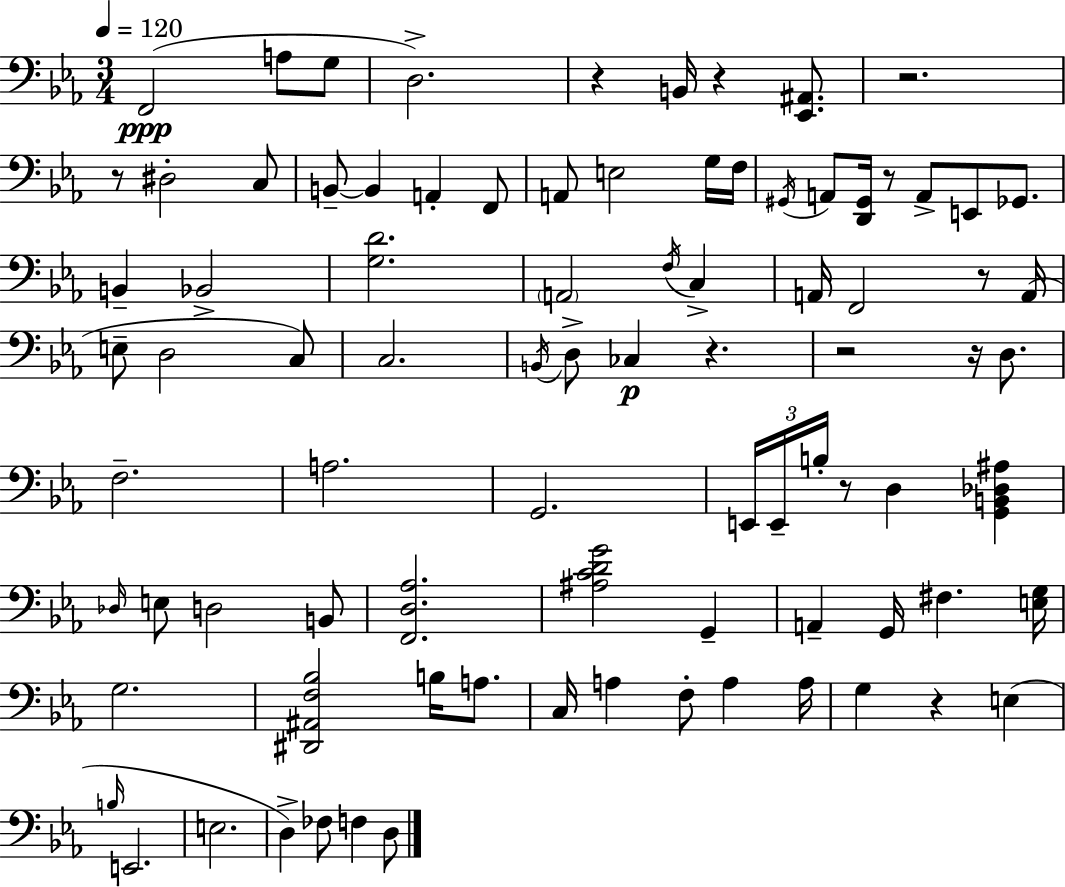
F2/h A3/e G3/e D3/h. R/q B2/s R/q [Eb2,A#2]/e. R/h. R/e D#3/h C3/e B2/e B2/q A2/q F2/e A2/e E3/h G3/s F3/s {G#2/s} A2/e [D2,G#2]/s R/e A2/e E2/e Gb2/e. B2/q Bb2/h [G3,D4]/h. A2/h {F3/s} C3/q A2/s F2/h R/e A2/s E3/e D3/h C3/e C3/h. {B2/s} D3/e Cb3/q R/q. R/h R/s D3/e. F3/h. A3/h. G2/h. 3(E2/s E2/s B3/s) R/e D3/q [G2,B2,Db3,A#3]/q {Db3/s} E3/e D3/h B2/e [F2,D3,Ab3]/h. [A#3,C4,D4,G4]/h G2/q A2/q G2/s F#3/q. [E3,G3]/s G3/h. [D#2,A#2,F3,Bb3]/h B3/s A3/e. C3/s A3/q F3/e A3/q A3/s G3/q R/q E3/q {B3/s} E2/h. E3/h. D3/q Fb3/e F3/q D3/e